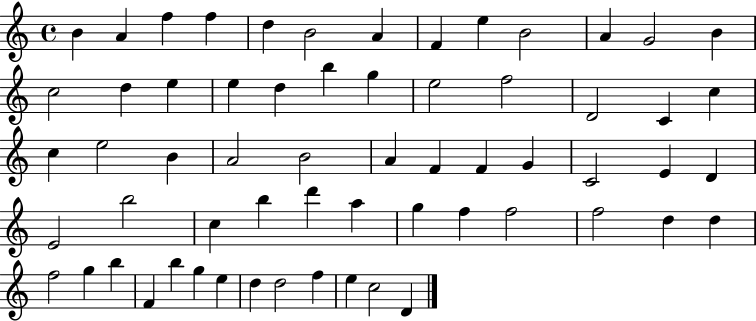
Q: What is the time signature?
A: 4/4